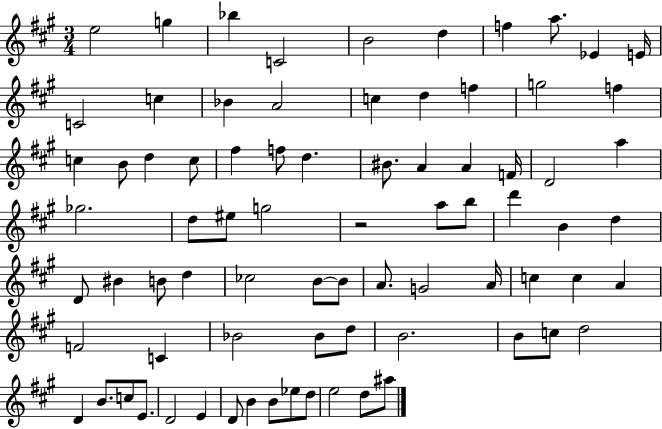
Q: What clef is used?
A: treble